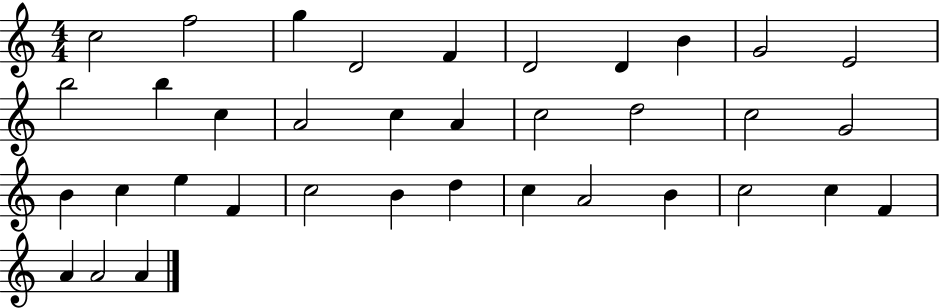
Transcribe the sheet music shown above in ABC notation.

X:1
T:
M:4/4
L:1/8
K:C
c4 f4 | g2 D4 F2 | D4 D2 B2 | G4 E4 |
b4 b2 c2 | A4 c2 A2 | c4 d4 | c4 G4 |
B2 c2 e2 F2 | c4 B2 d2 | c2 A4 B2 | c4 c2 F2 |
A2 A4 A2 |]